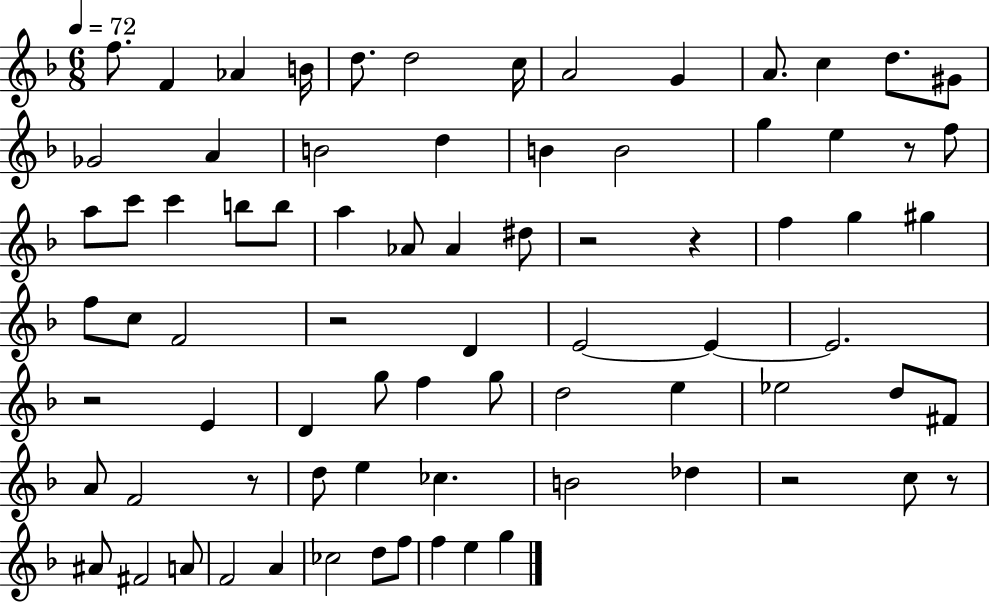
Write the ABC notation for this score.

X:1
T:
M:6/8
L:1/8
Q:1/4=72
K:F
f3/2 F2 _A2 =B/2 | d3/2 d4 c/2 | A4 G2 | A3/2 c2 d3/2 ^G |
_G4 A2 | =B4 d2 | =B2 =B4 | g2 e2 z f |
a c' c'2 =b =b | a2 _A _A2 ^d | z4 z2 | f2 g2 ^g2 |
f c F4 | z4 D2 | E4- E2- | E6 |
z4 E2 | D2 g f2 g | d4 e2 | _e4 d ^F |
A F4 z | d e2 _c3 | =B4 _d2 | z4 c z |
^A ^F4 =A | F4 A2 | _c4 d f | f2 e2 g2 |]